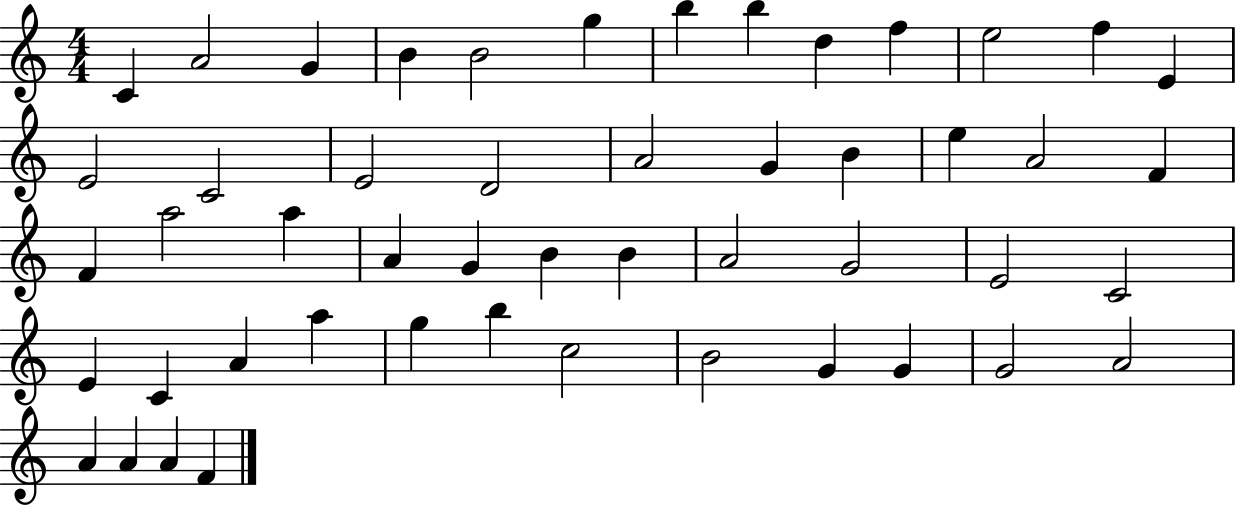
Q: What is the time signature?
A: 4/4